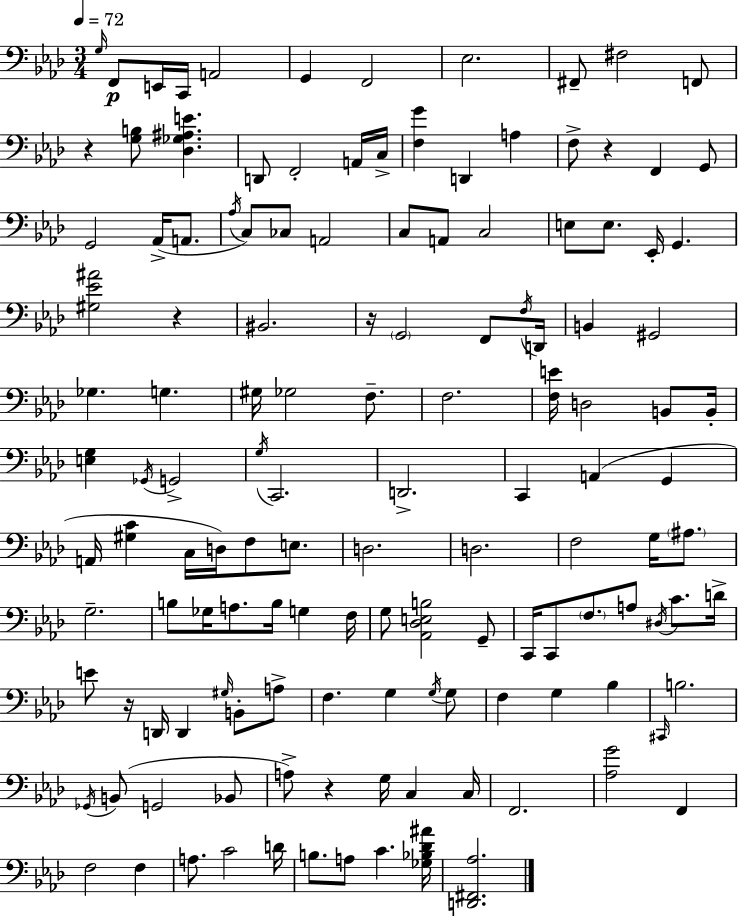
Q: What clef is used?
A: bass